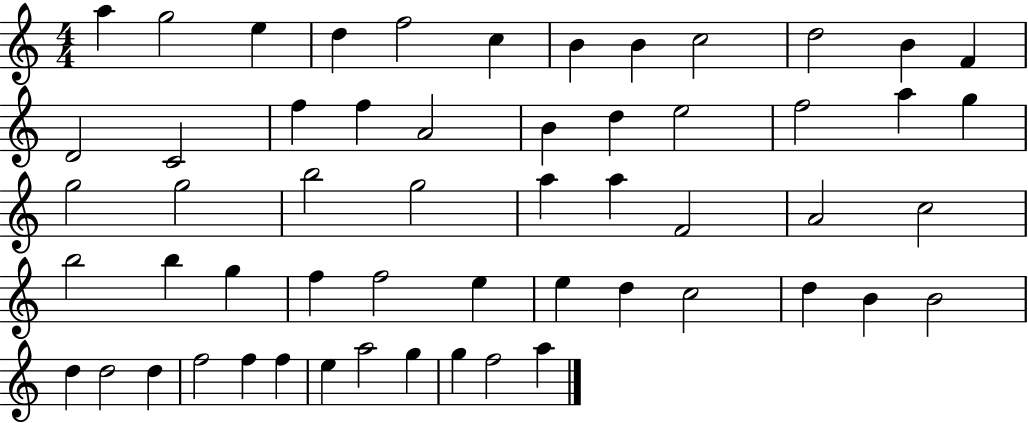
X:1
T:
M:4/4
L:1/8
K:C
a2 g4 e2 | d2 f4 c2 | B2 B2 c4 | d4 B2 F2 |
D4 C4 | f2 f2 A4 | B2 d2 e4 | f4 a2 g2 |
g4 g4 | b4 g4 | a2 a2 F4 | A4 c4 |
b4 b2 g2 | f2 f4 e2 | e2 d2 c4 | d2 B2 B4 |
d2 d4 d2 | f4 f2 f2 | e2 a4 g2 | g2 f4 a2 |]